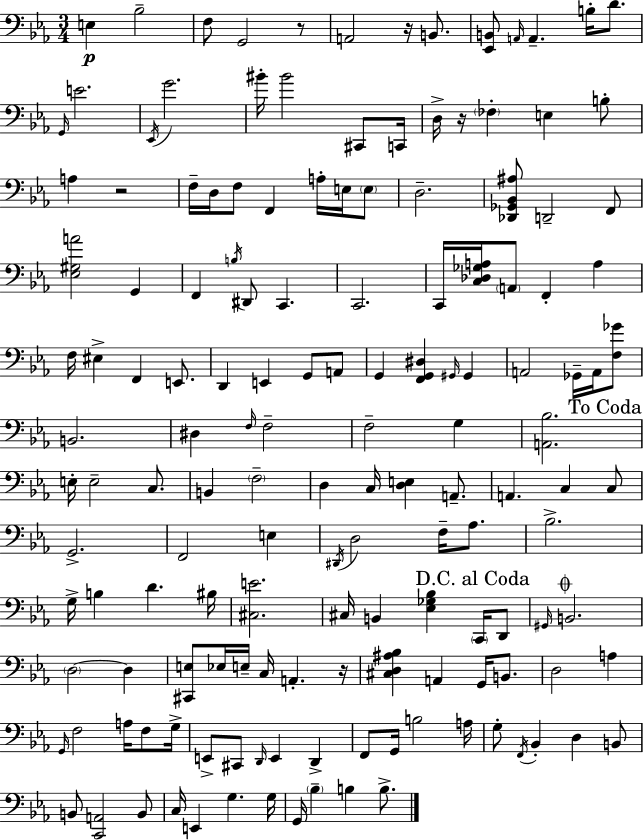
X:1
T:
M:3/4
L:1/8
K:Eb clef=bass
!p!=E,2 !tenuto!B,4 | F, G,,4 z | =A,,4 z/2 =B,,3/2 | [E,,=B,,] {=A,,/2} !tenuto!=A,,3 .=B,/2 D3/2 |
{G,,/2} =E6 | {/E,,/2} G6 | .^B/2 ^B4 ^C,, =C,,/2 | !accent!D,/2 z/2 ._F,2 =E,2 .=B, |
=A,2 z4 | !tenuto!F,/2 D,/2 F, F,,2 .=A,/2 =E,/2 =E, | !tenuto!D,6 | [_D,,_G,,B,,^A,] !tenuto!=D,,4 F,, |
[E,^G,=A]4 =G,,2 | F,,2 {/=B,/2} ^D,, C,,3 | C,,6 | C,,/2 [C,_D,_G,=A,]/2 =A,, .F,,2 =A,2 |
F,/2 !accent!^E,2 F,,2 =E,,3/2 | D,,2 =E,,2 G,, =A,, | G,,2 [F,,G,,^D,]2 {^G,,/2} ^G,,2 | =A,,4 !tenuto!_G,,/2 =A,,/2 [F,_G] |
=B,,6 | ^D,2 {F,/2} !tenuto!F,4 | !tenuto!F,4 G,2 | [=A,,B,]6 "^To Coda"|
.=E,/2 !tenuto!=E,4 C,3/2 | =B,,2 !tenuto!F,4 | D,2 C,/2 [D,=E,]2 !tenuto!=A,,3/2 | =A,,3 C,2 C, |
!accent!G,,6 | F,,4 =E,2 | {/^D,,/2} =D,4 !tenuto!F,/2 A,3/2 | !accent!B,6 |
!accent!G,/2 =B,2 D3 ^B,/2 | [^C,=E]6 | ^C,/2 =B,,2 [E,_G,_B,]2 =C,,/2 D,, "^D.C. al Coda"| {^G,,/2} !coda!=B,,6 |
D,4- D,2 | [^C,,=E,] _E,/2 !tenuto!=E,/2 =C,/2 .=A,,3 z/2 | [^C,D,^A,B,]2 =A,,2 G,,/2 =B,,3/2 | D,4 =A,2 |
{G,,/2} F,4 =A,/2 F, !accent!G,/2 | !accent!=E,, ^C,, {D,,/2} =E,,2 !accent!D,,2 | F,, G,,/2 =B,4 =A,/2 | .G, {/F,,/2} .B,,2 D,2 =B,, |
=B,, [C,,=A,,]4 =B,, | C,/2 =E,,2 G,3 G,/2 | G,,/2 !tenuto!B,2 =B,2 !accent!=B,3/2 |]